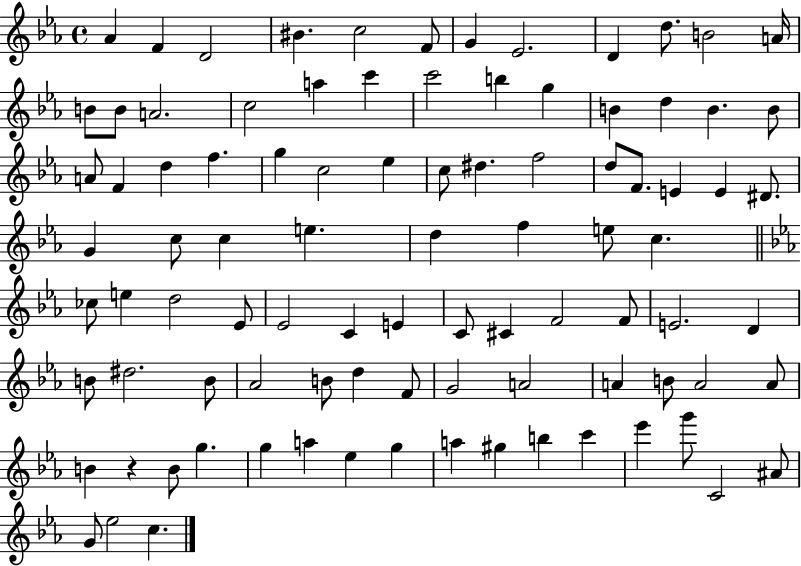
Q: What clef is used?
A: treble